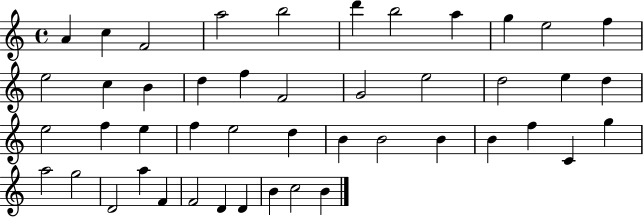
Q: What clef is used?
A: treble